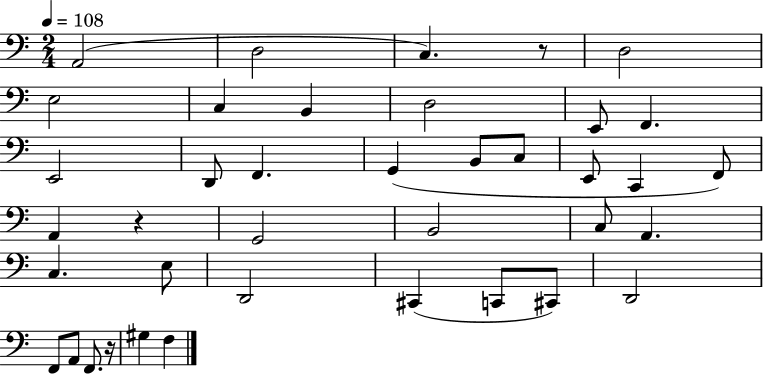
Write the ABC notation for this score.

X:1
T:
M:2/4
L:1/8
Q:1/4=108
K:C clef=bass
(A,,4 | D,4 | C,3) z | D,4 |
E,4 | C,2 B,,2 | D,4 | E,, F,,3 |
E,,4 | D,, F,,3 | (G,,2 B,, C, | E,, C,,2 F,,) |
A,,2 z2 | G,,4 | B,,4 | C, A,,3 |
C,3 E, | D,,4 | (^C,,2 =C,, ^C,,) | D,,4 |
F,, A,, F,,3/2 z/2 | ^G,2 F,2 |]